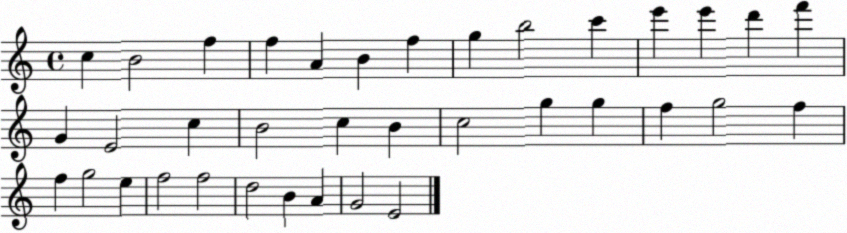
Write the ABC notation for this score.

X:1
T:
M:C
L:1/8
K:C
c2 B4 f2 | f2 A2 B2 f2 | g2 b4 c'2 | e'2 e'2 d'2 f'2 |
G2 E4 c2 | B4 c2 B2 | c4 g2 g2 | f2 g4 f2 |
f2 g4 e2 | f4 f4 | d4 B2 A2 | G4 E4 |]